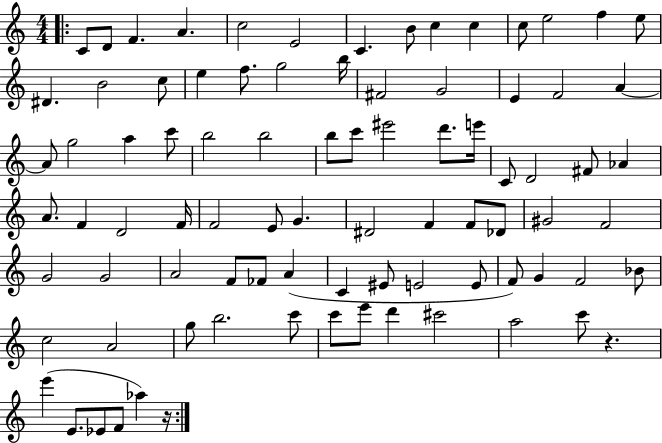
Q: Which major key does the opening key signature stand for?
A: C major